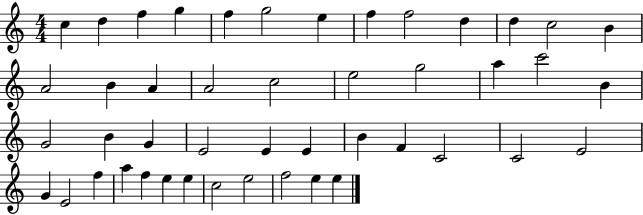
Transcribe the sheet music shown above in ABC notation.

X:1
T:
M:4/4
L:1/8
K:C
c2 d2 f2 g2 | f2 g4 e2 | f2 f4 d2 | d2 c4 B2 |
A4 B2 A2 | A4 c4 | e4 g4 | a2 c'4 B2 |
G4 B2 G2 | E4 E2 E2 | B2 F2 C4 | C4 E4 |
G2 E4 f2 | a2 f2 e2 e2 | c4 e4 | f4 e2 e2 |]